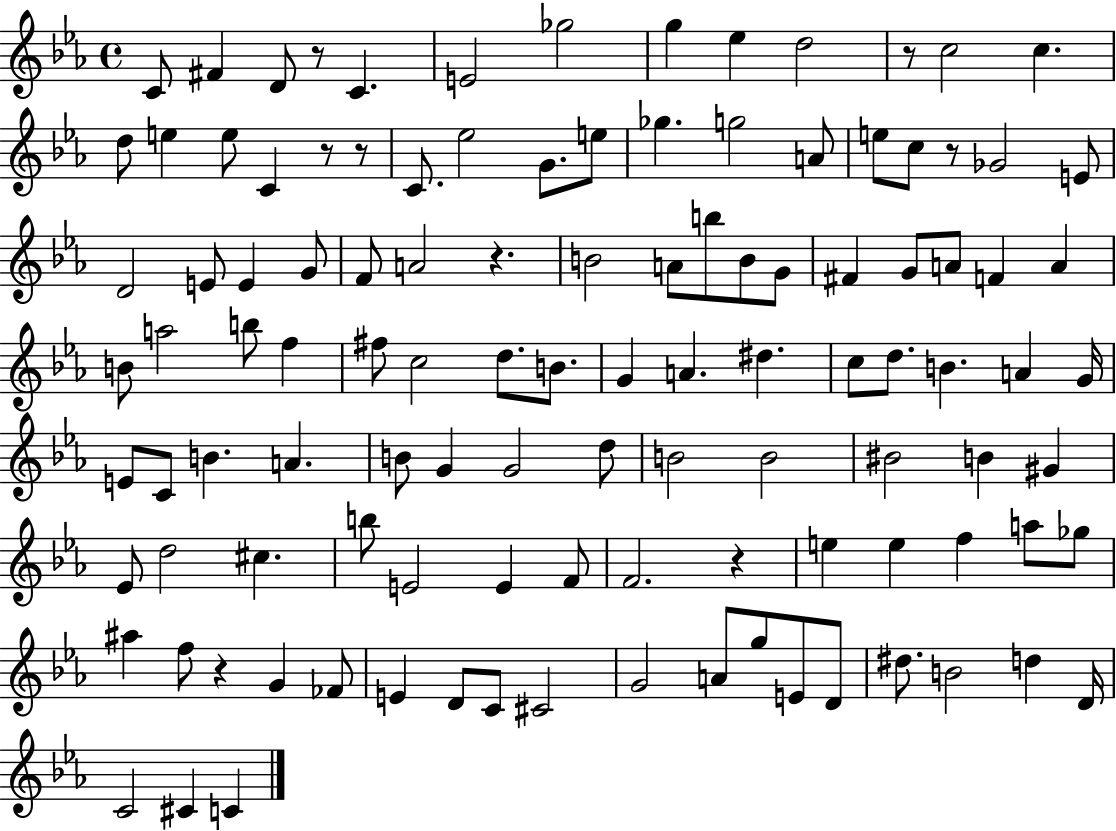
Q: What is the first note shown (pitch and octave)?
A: C4